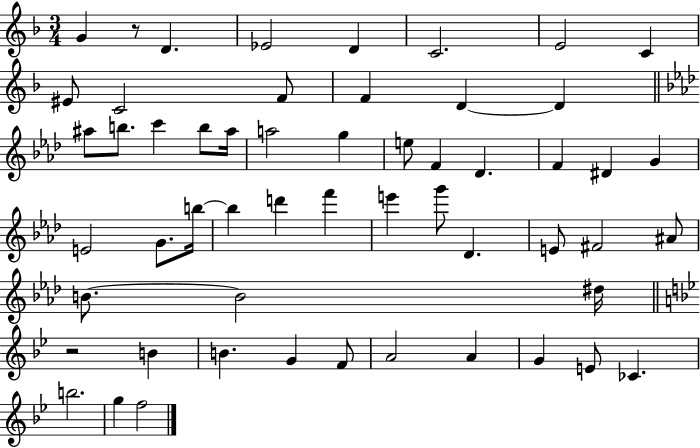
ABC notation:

X:1
T:
M:3/4
L:1/8
K:F
G2 z D3 | _E4 D2 | C6 | E4 C2 |
^E C4 F | F2 D2- D2 ||
K:Ab
^a =b3/2 c'2 =b ^a/2 | =a4 g2 | =e F2 D3 | F2 ^D2 G2 |
=E4 G3/2 =b/2- | =b2 =d'2 f'2 | =e'2 g' D3 | =E ^F4 ^A |
=B3/2- =B4 ^d/2 ||
K:Bb
z4 =B2 | =B3 G2 F | A4 A2 | G2 =E _C3 |
=b6 | g2 f4 |]